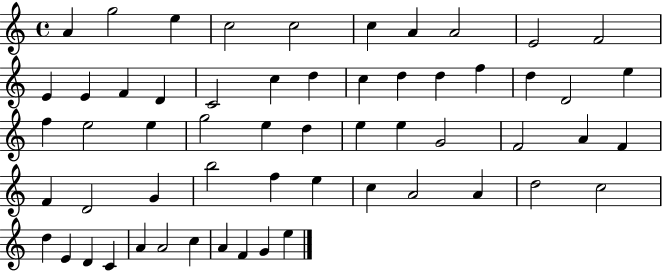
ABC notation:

X:1
T:
M:C
L:1/8
K:C
A2 g4 e2 | c4 c4 | c2 A2 A4 | E4 F4 |
E2 E2 F2 D2 | C4 c2 d2 | c2 d2 d2 f2 | d2 D4 e2 |
f2 e4 e2 | g4 e2 d2 | e2 e2 G4 | F4 A2 F2 |
F2 D4 G2 | b4 f2 e2 | c2 A4 A2 | d4 c4 |
d2 E2 D2 C2 | A2 A4 c2 | A2 F2 G2 e2 |]